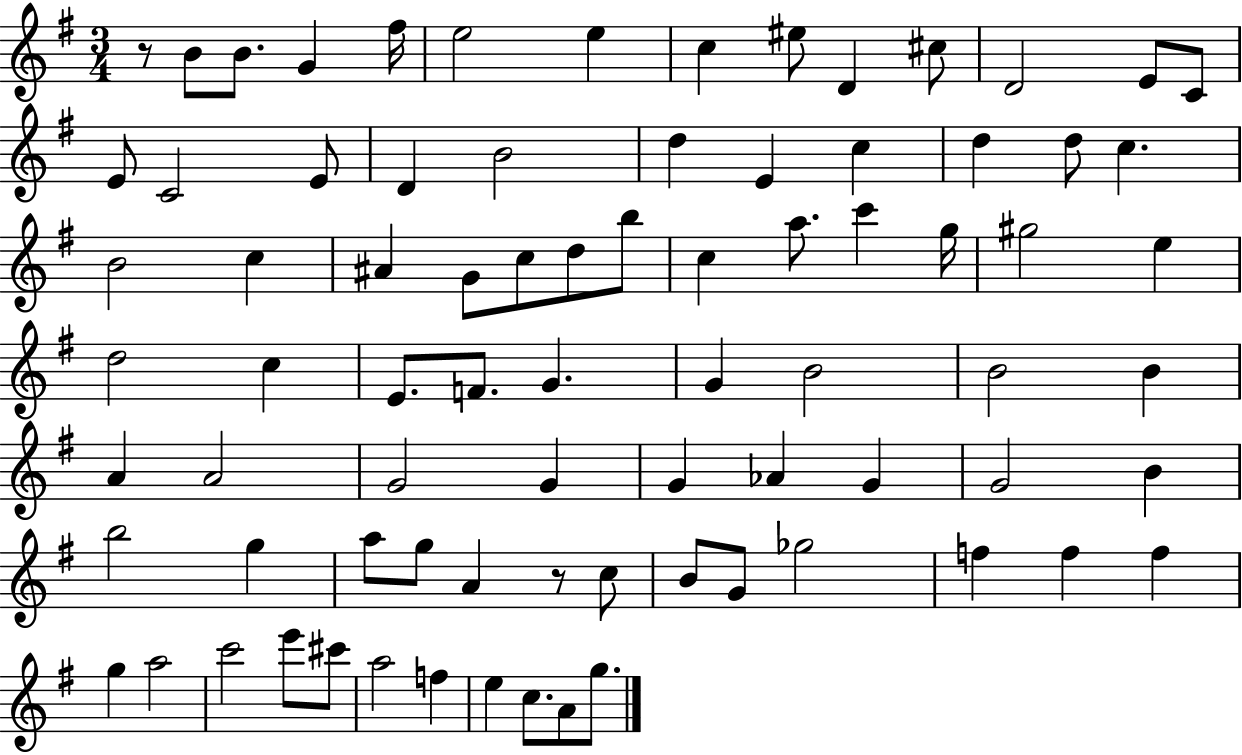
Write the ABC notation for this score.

X:1
T:
M:3/4
L:1/8
K:G
z B B3/2 G2 f/2 | e4 e2 | c2 ^e D2 ^c | D4 E C |
E C4 E | D2 B4 | d2 E2 c2 | d2 d c3 |
B4 c2 | ^A2 G c d b | c2 a3/2 c'2 g/2 | ^g4 e2 |
d4 c2 | E3/2 =F3/2 G3 | G2 B4 | B4 B2 |
A2 A4 | G4 G2 | G2 _A2 G2 | G4 B2 |
b4 g2 | a g A2 z c | B G _g4 | =f2 =f2 =f2 |
g2 a4 | c'4 e' ^c' | a4 =f2 | e2 c3/2 A g3/2 |]